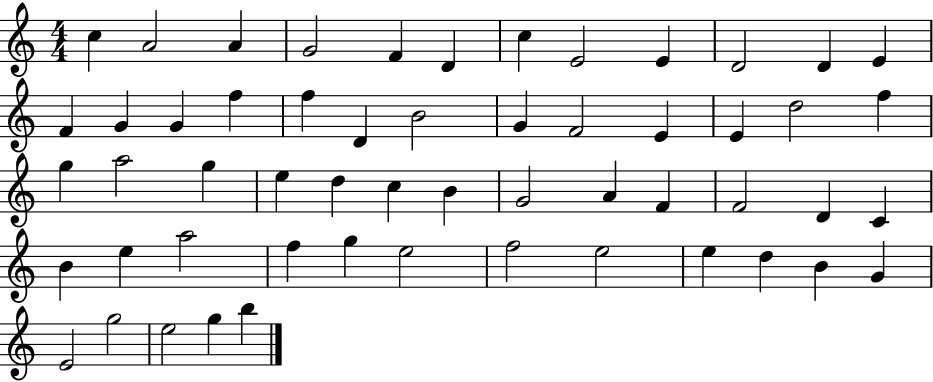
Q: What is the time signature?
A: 4/4